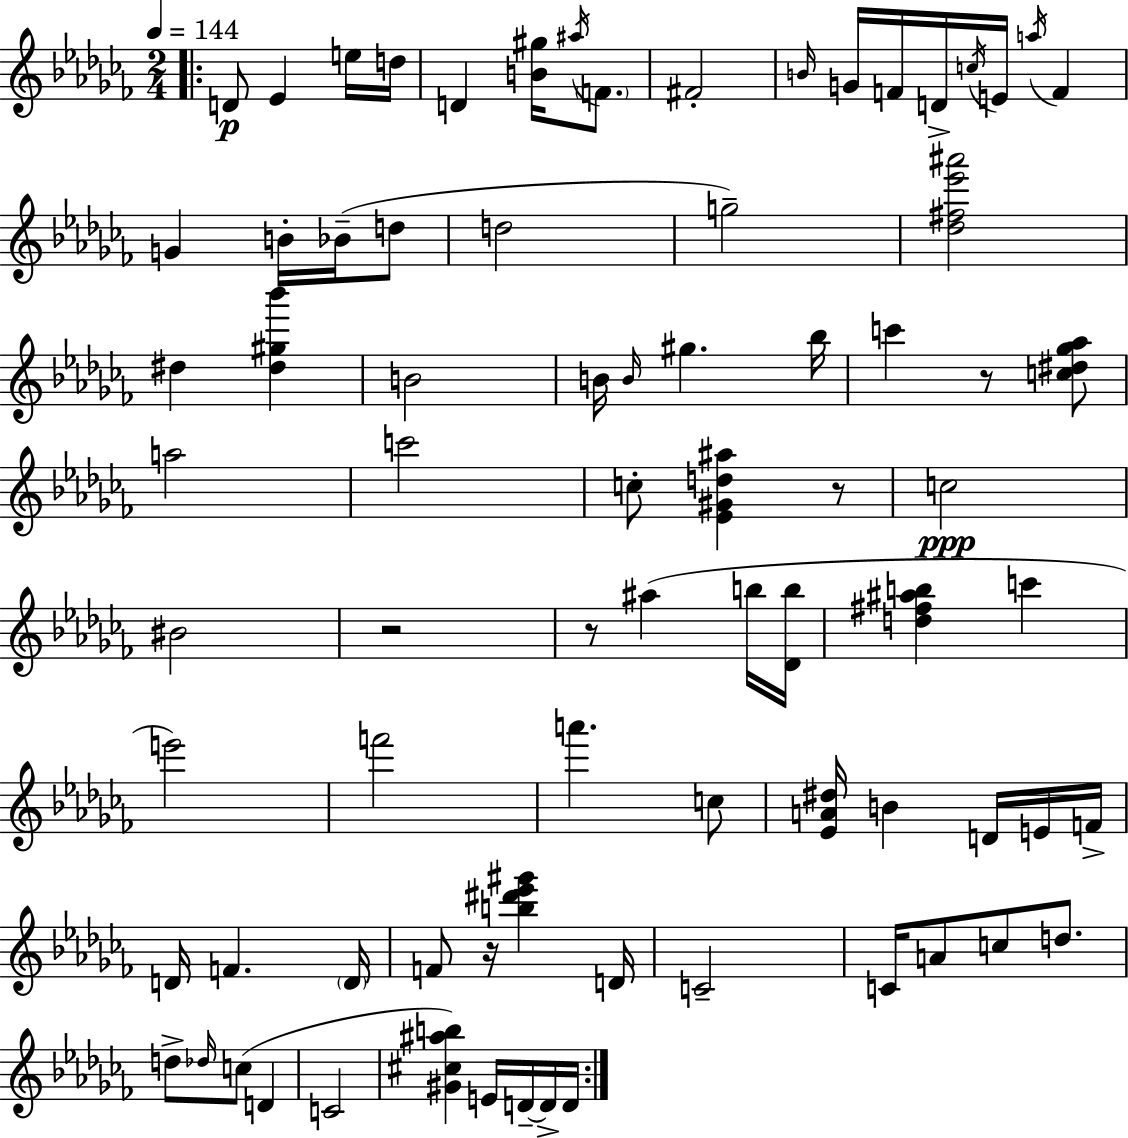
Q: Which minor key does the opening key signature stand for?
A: Ab minor